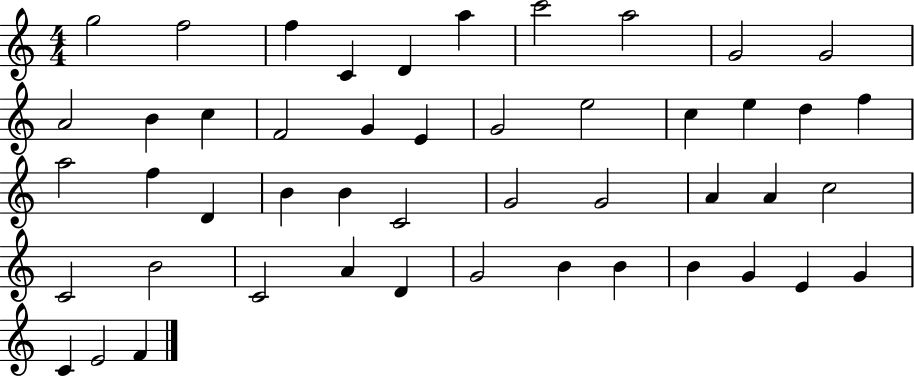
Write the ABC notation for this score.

X:1
T:
M:4/4
L:1/8
K:C
g4 f4 | f2 C2 D2 a2 | c'4 a4 | G4 G4 |
A4 B2 c2 | F4 G2 E2 | G4 e4 | c2 e2 d2 f2 |
a4 f2 D2 | B2 B2 C4 | G4 G4 | A2 A2 c4 |
C4 B4 | C4 A2 D2 | G4 B2 B2 | B2 G2 E2 G2 |
C2 E4 F2 |]